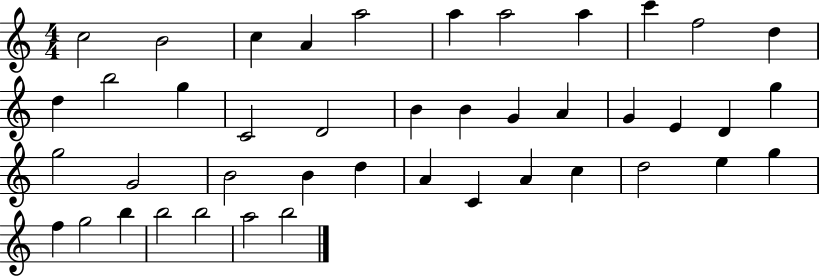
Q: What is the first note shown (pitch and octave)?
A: C5